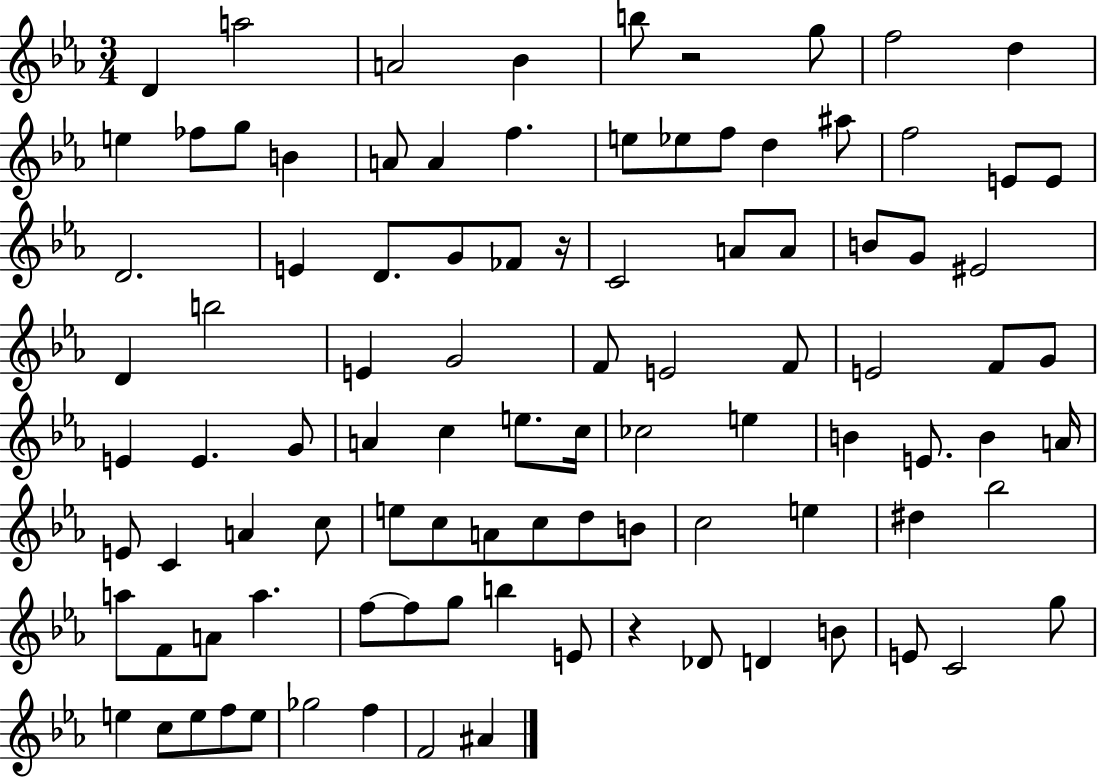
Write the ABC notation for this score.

X:1
T:
M:3/4
L:1/8
K:Eb
D2 =a4 | =A4 B2 | =b z4 g | f4 d2 |
=e2 _f g =B2 | =A =A2 f3 | =e _e f d2 ^a | f4 =E =E |
D6 | =E2 D3/2 G _F z/2 | C4 =A =A | =B G ^E4 |
D2 =b4 | =E2 G4 | F =E4 F | =E4 F G |
=E2 =E3 G | =A2 c2 =e3/2 c/2 | _c4 =e2 | =B2 =E3/2 =B2 =A/2 |
=E C2 =A2 c | =e c =A c d =B | c4 =e2 | ^d2 b4 |
=a F =A =a3 | f- f g =b2 =E | z2 _D =D2 =B | =E C4 g |
=e2 c =e f =e | _g4 f2 | F4 ^A2 |]